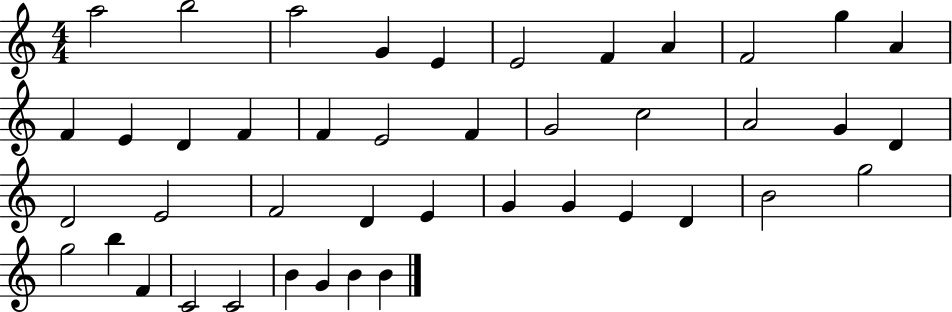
A5/h B5/h A5/h G4/q E4/q E4/h F4/q A4/q F4/h G5/q A4/q F4/q E4/q D4/q F4/q F4/q E4/h F4/q G4/h C5/h A4/h G4/q D4/q D4/h E4/h F4/h D4/q E4/q G4/q G4/q E4/q D4/q B4/h G5/h G5/h B5/q F4/q C4/h C4/h B4/q G4/q B4/q B4/q